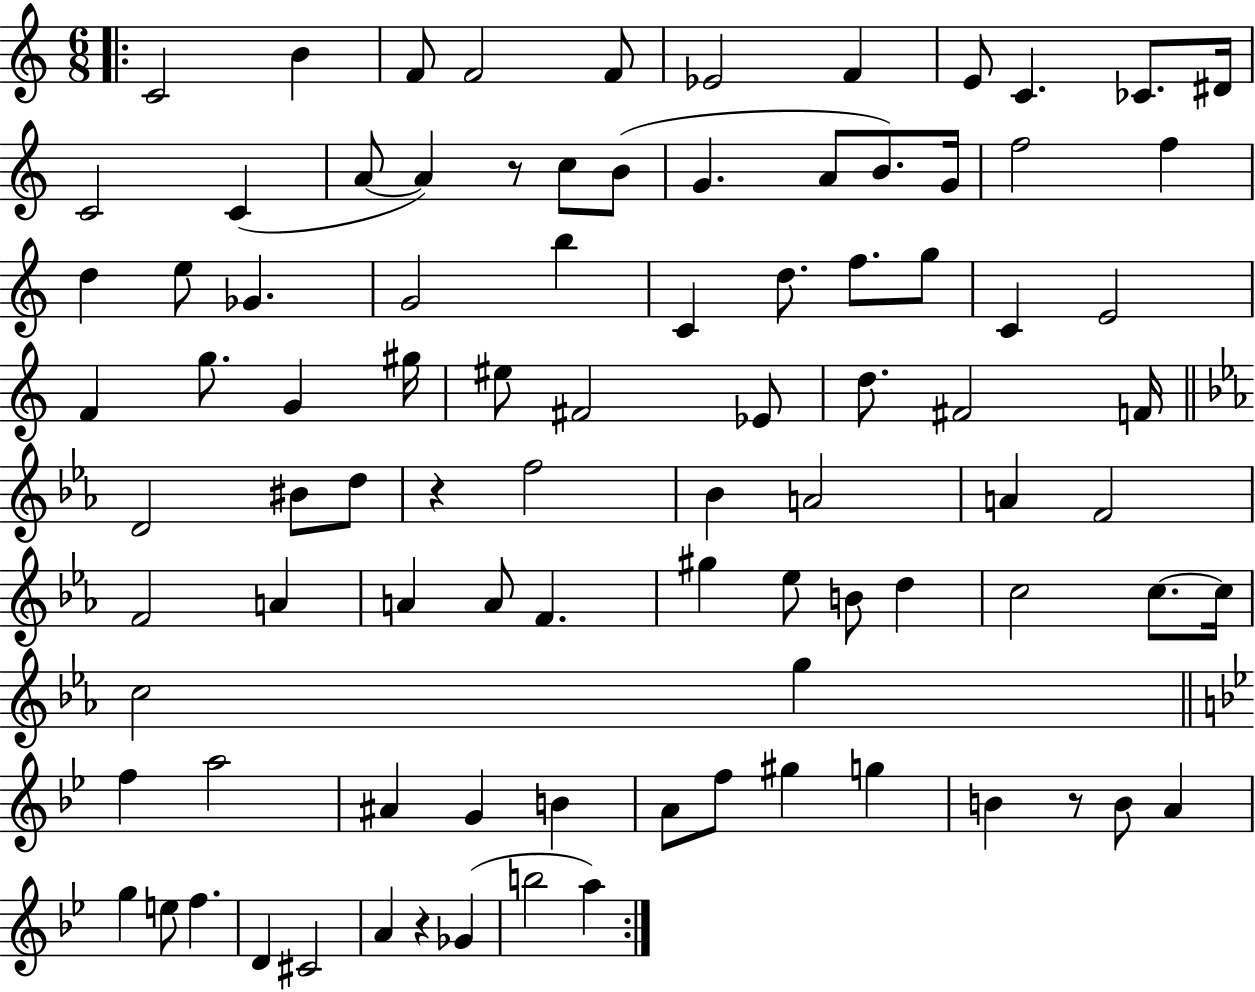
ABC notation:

X:1
T:
M:6/8
L:1/8
K:C
|: C4 B2 | F F4 F | _E4 F2 | E C3 _C3/2 ^D/2 |
C4 (C2 | A- A2) z c (B | G3 A B3/2) G/2 | f4 f2 |
d2 e _G3 | G4 b2 | C2 d3/2 f3/2 g | C2 E4 |
F2 g3/2 G2 ^g/2 | ^e ^F4 _E | d3/2 ^F4 =F/2 ||
K:Eb
D4 ^B d | z2 f4 | B2 =A4 | =A2 F4 |
F4 =A2 | =A2 =A F3 | ^g2 e =B d2 | c4 c3/2- c/2 |
c4 g2 ||
K:Bb
f2 a4 | ^A2 G2 =B2 | A f ^g2 =g2 | =B2 z =B A2 |
g2 =e f3 | D2 ^C4 | A2 z2 (_G2 | =b4 a2) :|